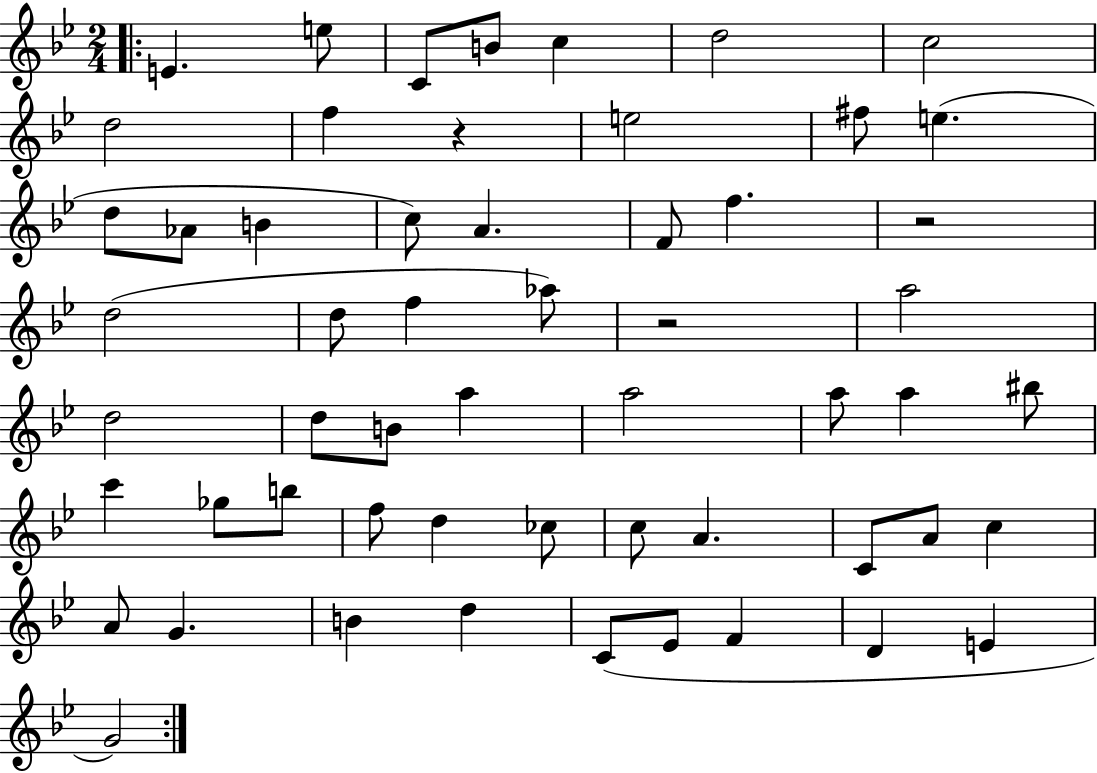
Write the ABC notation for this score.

X:1
T:
M:2/4
L:1/8
K:Bb
|: =E3 =e | C =B c2 | d4 | c4 |
d4 | f2 z2 | =e4 | ^f (=e3 |
d _A =B2 | c) A3 | F f3 | z4 |
(d4 | d f2 _a) | z4 | a4 |
d4 | d =B a2 | a4 | a a2 ^b |
c'2 _g =b | f d2 _c | c A3 | C A c2 |
A G3 | =B2 d2 | (C E F2 | D2 =E2 |
G4) :|